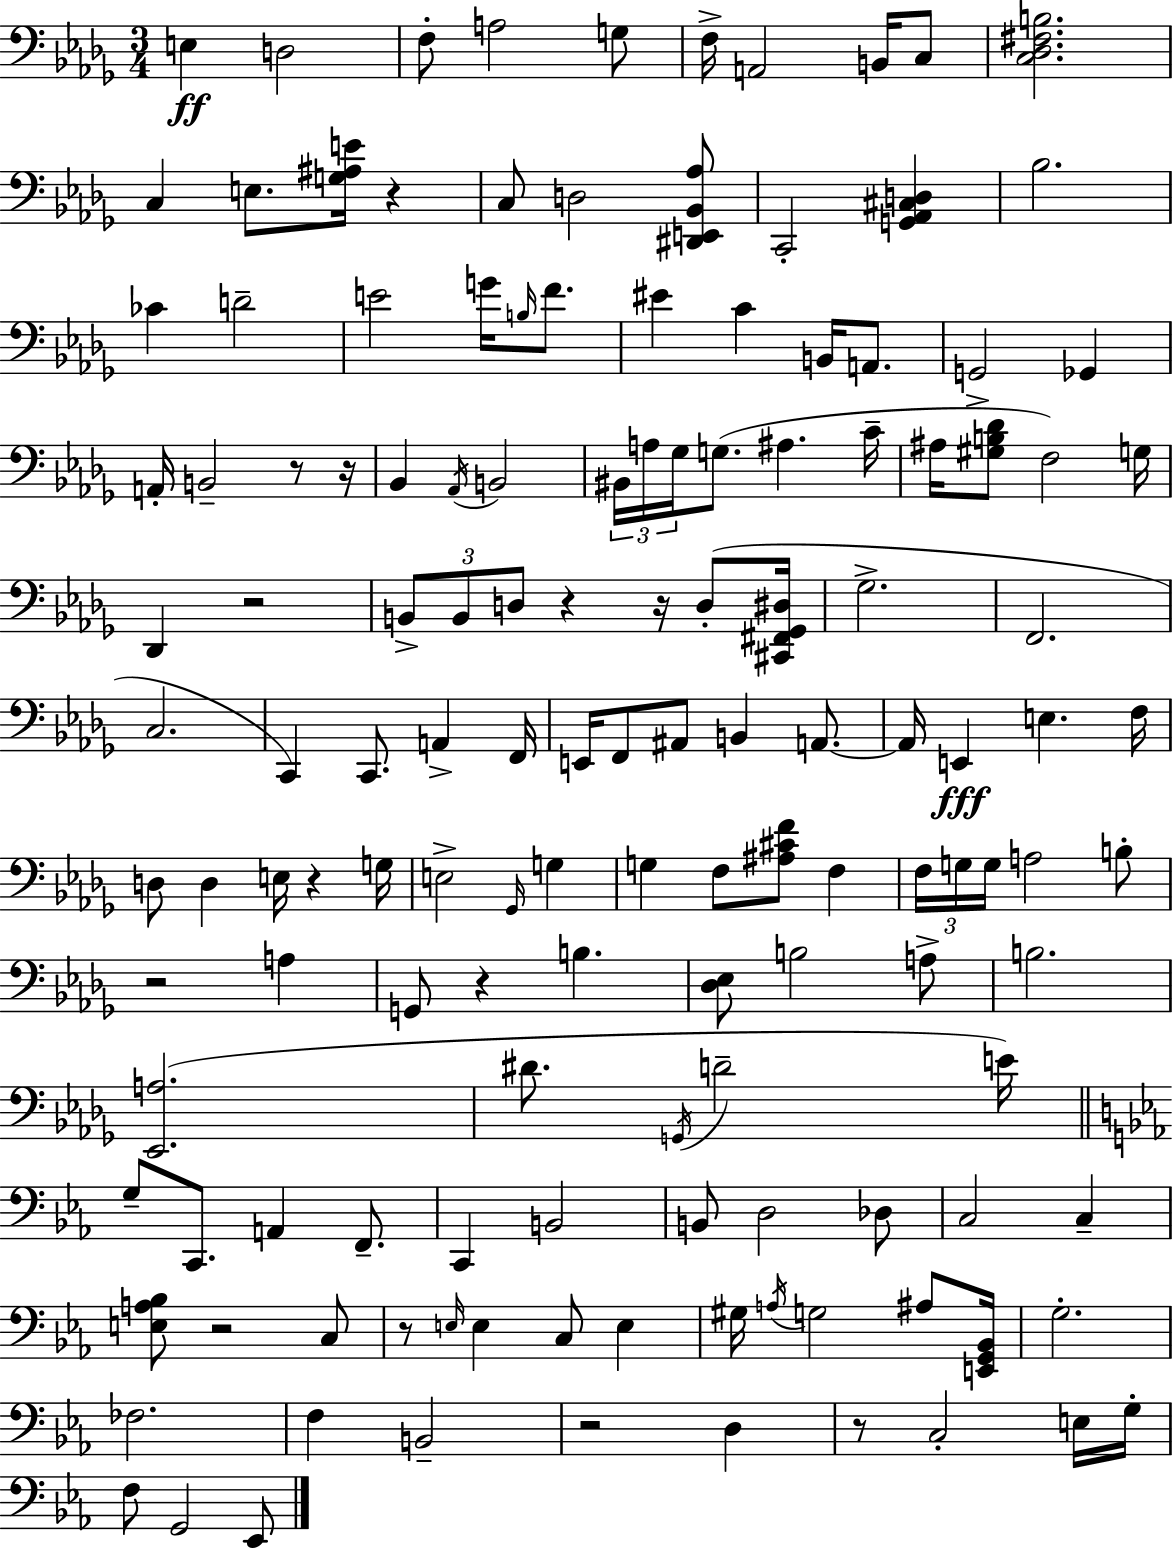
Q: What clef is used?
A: bass